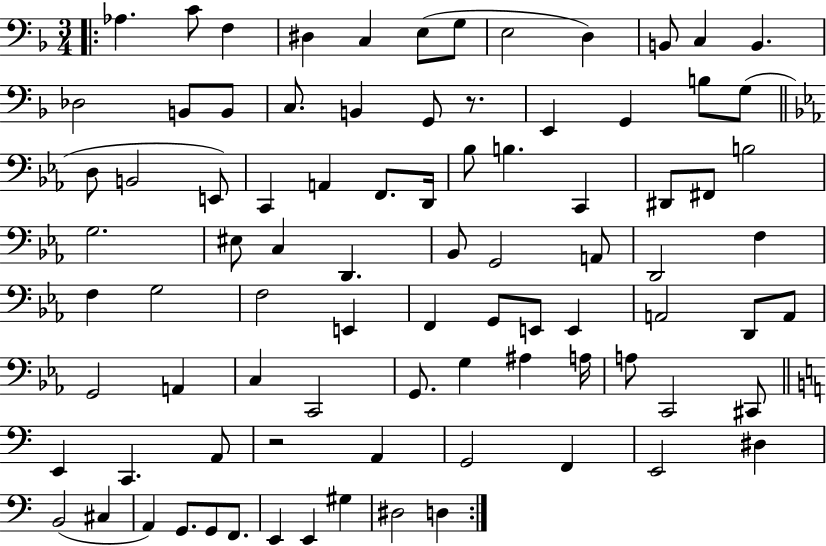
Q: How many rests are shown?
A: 2